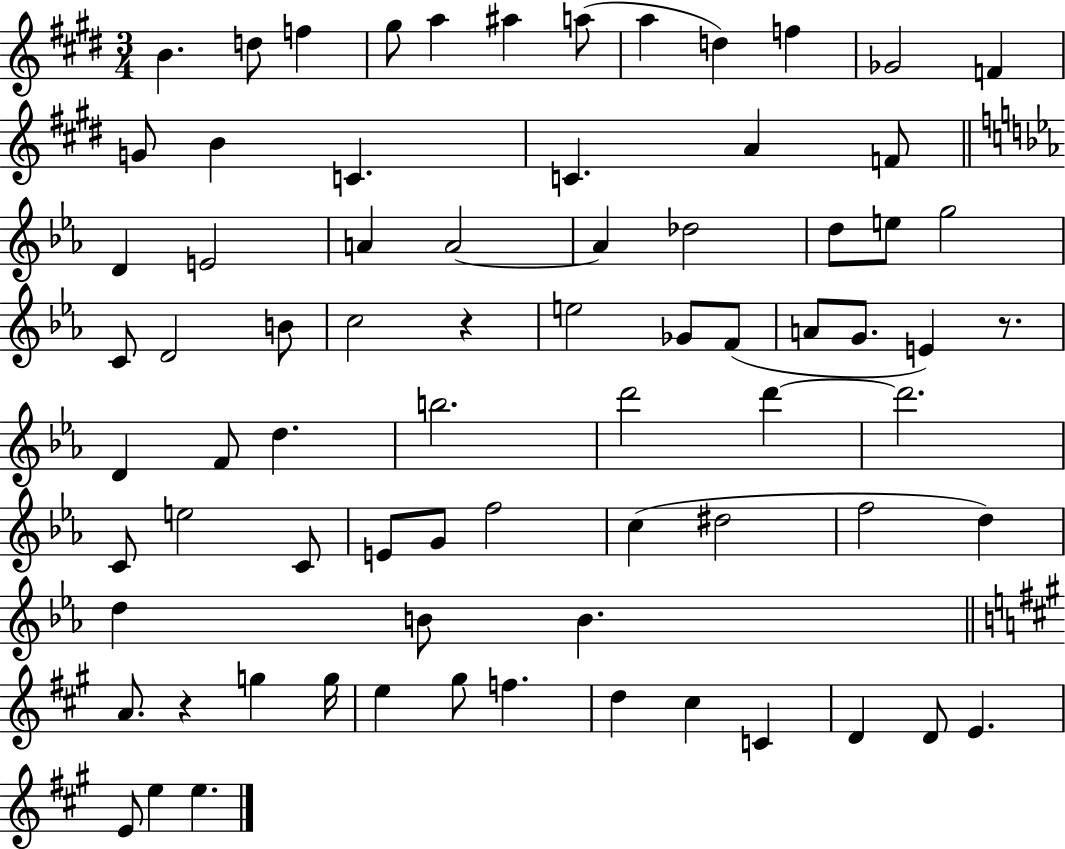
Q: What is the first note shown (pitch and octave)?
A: B4